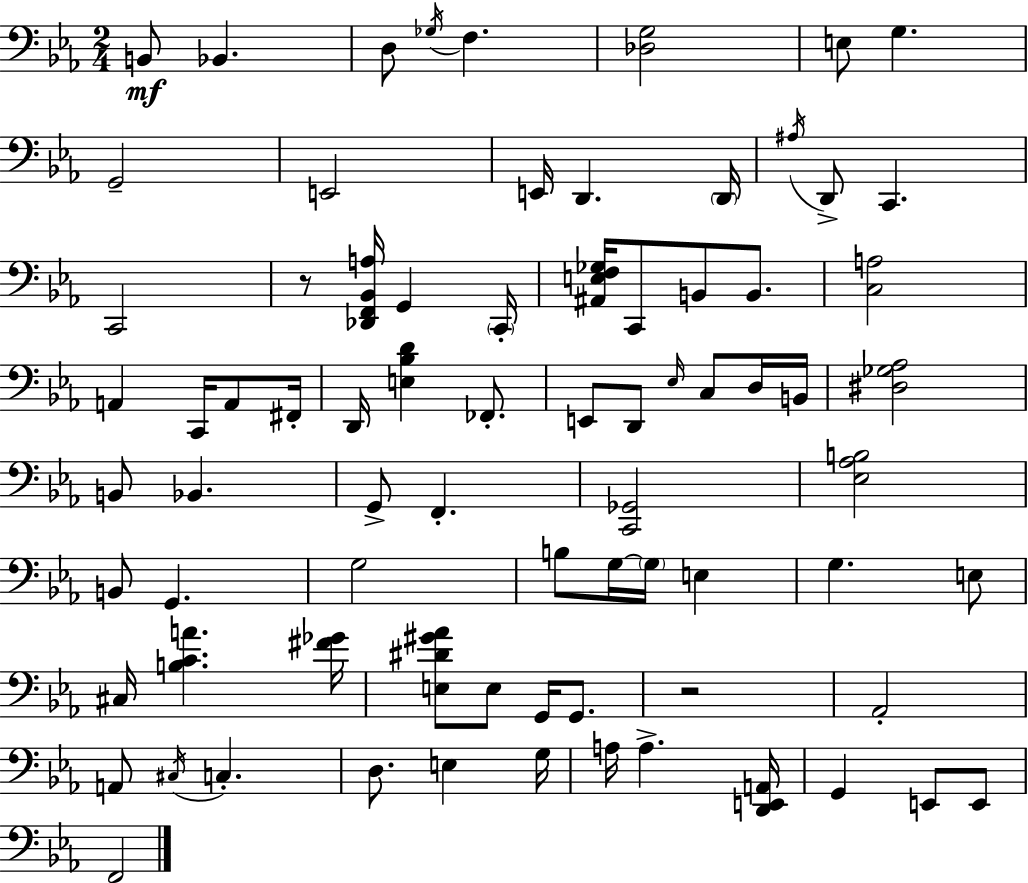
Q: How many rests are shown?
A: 2